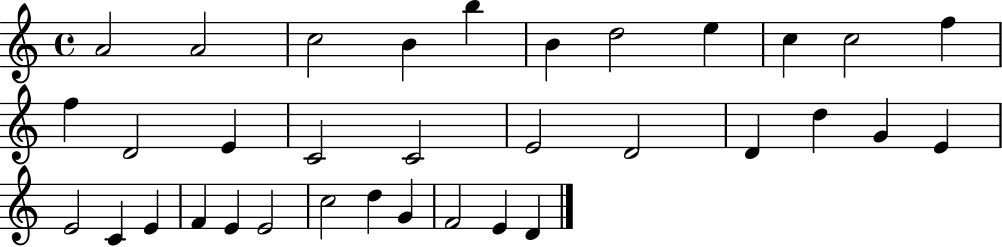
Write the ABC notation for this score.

X:1
T:
M:C
L:1/8
K:C
A4 A4 | c4 B2 b2 | B2 d4 e2 | c2 c4 f2 |
f2 D4 E2 | C4 C4 | E4 D4 | D2 d2 G2 E2 |
E4 C2 E2 | F2 E2 E4 | c4 d2 G2 | F4 E2 D2 |]